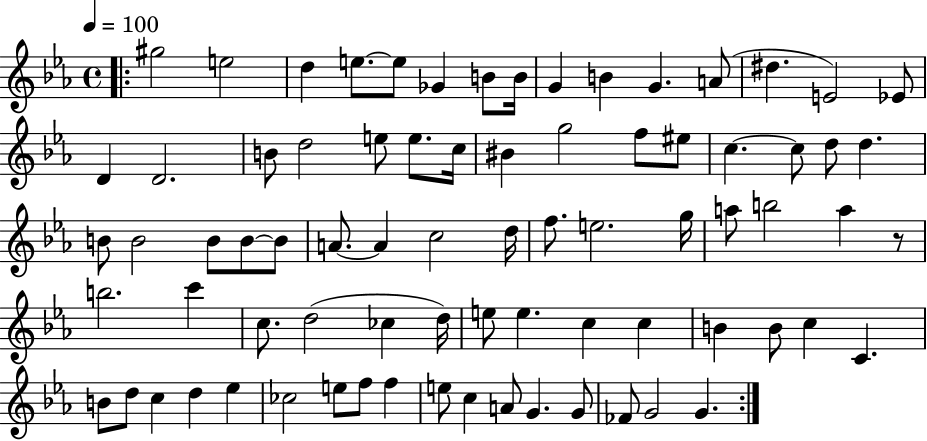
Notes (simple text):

G#5/h E5/h D5/q E5/e. E5/e Gb4/q B4/e B4/s G4/q B4/q G4/q. A4/e D#5/q. E4/h Eb4/e D4/q D4/h. B4/e D5/h E5/e E5/e. C5/s B#4/q G5/h F5/e E#5/e C5/q. C5/e D5/e D5/q. B4/e B4/h B4/e B4/e B4/e A4/e. A4/q C5/h D5/s F5/e. E5/h. G5/s A5/e B5/h A5/q R/e B5/h. C6/q C5/e. D5/h Cb5/q D5/s E5/e E5/q. C5/q C5/q B4/q B4/e C5/q C4/q. B4/e D5/e C5/q D5/q Eb5/q Cb5/h E5/e F5/e F5/q E5/e C5/q A4/e G4/q. G4/e Fb4/e G4/h G4/q.